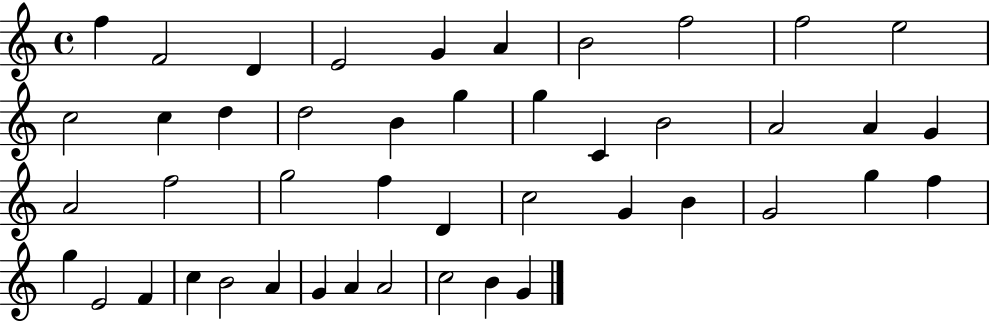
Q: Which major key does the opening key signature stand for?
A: C major